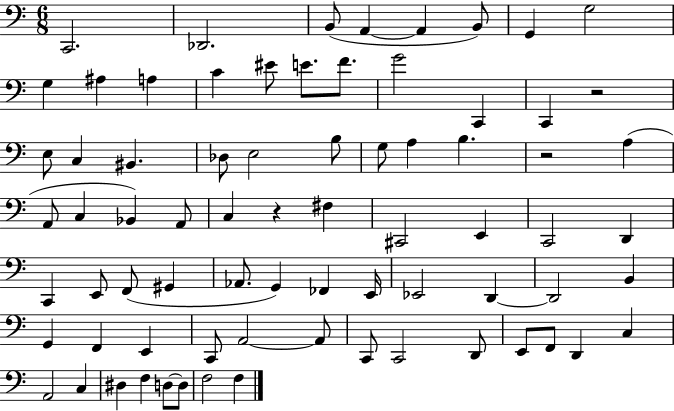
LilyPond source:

{
  \clef bass
  \numericTimeSignature
  \time 6/8
  \key c \major
  c,2. | des,2. | b,8( a,4~ a,4 b,8) | g,4 g2 | \break g4 ais4 a4 | c'4 eis'8 e'8. f'8. | g'2 c,4 | c,4 r2 | \break e8 c4 bis,4. | des8 e2 b8 | g8 a4 b4. | r2 a4( | \break a,8 c4 bes,4) a,8 | c4 r4 fis4 | cis,2 e,4 | c,2 d,4 | \break c,4 e,8 f,8( gis,4 | aes,8. g,4) fes,4 e,16 | ees,2 d,4~ | d,2 b,4 | \break g,4 f,4 e,4 | c,8 a,2~ a,8 | c,8 c,2 d,8 | e,8 f,8 d,4 c4 | \break a,2 c4 | dis4 f4 d8~ d8 | f2 f4 | \bar "|."
}